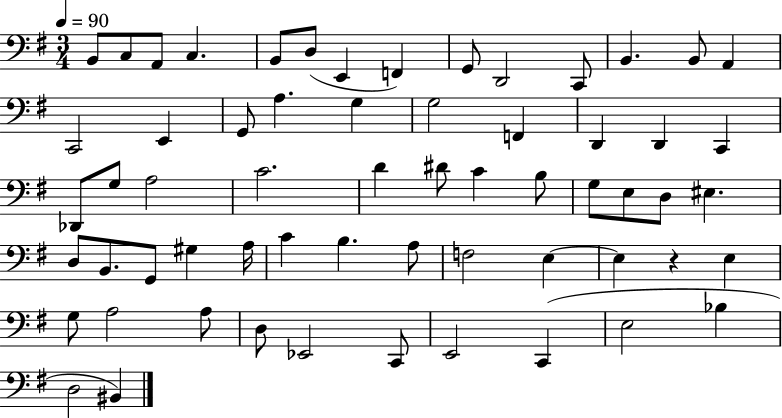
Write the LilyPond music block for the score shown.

{
  \clef bass
  \numericTimeSignature
  \time 3/4
  \key g \major
  \tempo 4 = 90
  b,8 c8 a,8 c4. | b,8 d8( e,4 f,4) | g,8 d,2 c,8 | b,4. b,8 a,4 | \break c,2 e,4 | g,8 a4. g4 | g2 f,4 | d,4 d,4 c,4 | \break des,8 g8 a2 | c'2. | d'4 dis'8 c'4 b8 | g8 e8 d8 eis4. | \break d8 b,8. g,8 gis4 a16 | c'4 b4. a8 | f2 e4~ | e4 r4 e4 | \break g8 a2 a8 | d8 ees,2 c,8 | e,2 c,4( | e2 bes4 | \break d2 bis,4) | \bar "|."
}